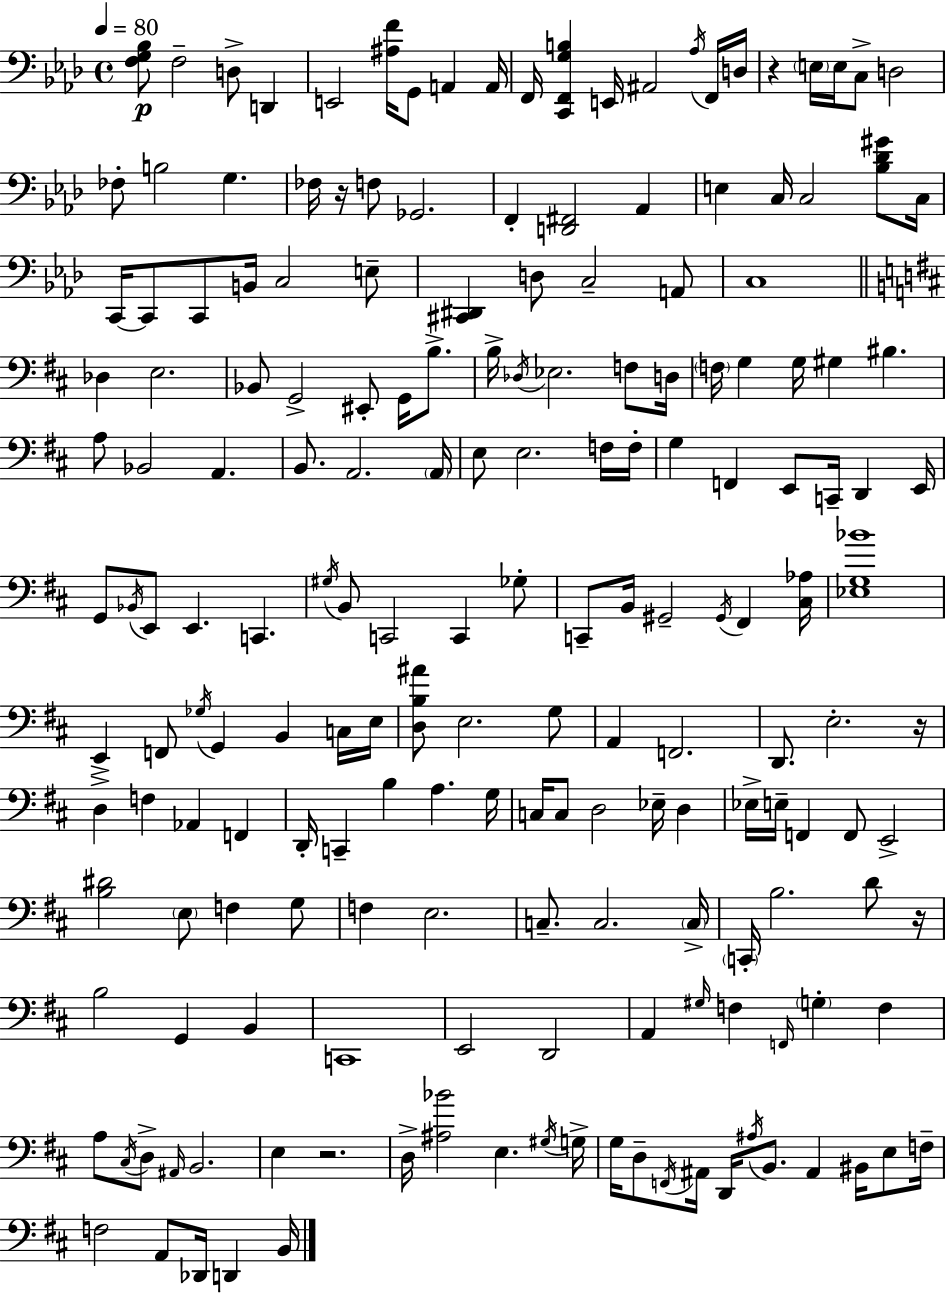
{
  \clef bass
  \time 4/4
  \defaultTimeSignature
  \key f \minor
  \tempo 4 = 80
  <f g bes>8\p f2-- d8-> d,4 | e,2 <ais f'>16 g,8 a,4 a,16 | f,16 <c, f, g b>4 e,16 ais,2 \acciaccatura { aes16 } f,16 d16 | r4 \parenthesize e16 e16 c8-> d2 | \break fes8-. b2 g4. | fes16 r16 f8 ges,2. | f,4-. <d, fis,>2 aes,4 | e4 c16 c2 <bes des' gis'>8 c16 | \break c,16~ c,8 c,8 b,16 c2 e8-- | <cis, dis,>4 d8 c2-- a,8 | c1 | \bar "||" \break \key b \minor des4 e2. | bes,8 g,2-> eis,8-. g,16 b8.-> | b16-> \acciaccatura { des16 } ees2. f8 d16 | \parenthesize f16 g4 g16 gis4 bis4. | \break a8 bes,2 a,4. | b,8. a,2. \parenthesize a,16 | e8 e2. f16 f16-. | g4 f,4 e,8 c,16-- d,4 e,16 | \break g,8 \acciaccatura { bes,16 } e,8 e,4. c,4. | \acciaccatura { gis16 } b,8 c,2 c,4 ges8-. | c,8-- b,16 gis,2-- \acciaccatura { gis,16 } fis,4 <cis aes>16 | <ees g bes'>1 | \break e,4-> f,8 \acciaccatura { ges16 } g,4 b,4 c16 e16 | <d b ais'>8 e2. g8 | a,4 f,2. | d,8. e2.-. r16 | \break d4-> f4 aes,4 f,4 | d,16-. c,4-- b4 a4. g16 | c16 c8 d2 ees16-- d4 | ees16-> e16-- f,4 f,8 e,2-> | \break <b dis'>2 \parenthesize e8 f4 g8 | f4 e2. | c8.-- c2. \parenthesize c16-> | \parenthesize c,16-. b2. d'8 r16 | \break b2 g,4 b,4 | c,1 | e,2 d,2 | a,4 \grace { gis16 } f4 \grace { f,16 } \parenthesize g4-. f4 | \break a8 \acciaccatura { cis16 } d8-> \grace { ais,16 } b,2. | e4 r2. | d16-> <ais bes'>2 e4. \acciaccatura { gis16 } g16-> | g16 d8-- \acciaccatura { f,16 } ais,16 d,16 \acciaccatura { ais16 } b,8. ais,4 bis,16 e8 f16-- | \break f2 a,8 des,16 d,4 b,16 | \bar "|."
}